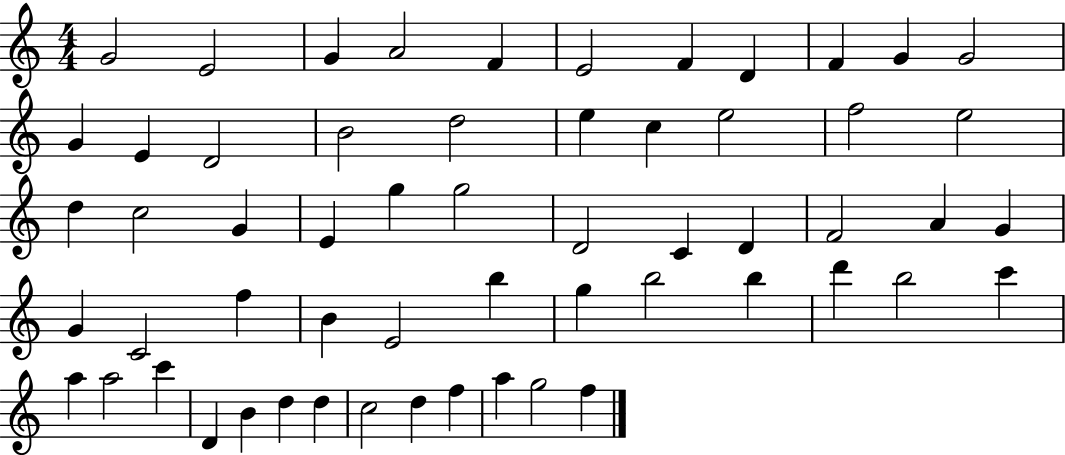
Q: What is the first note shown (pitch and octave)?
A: G4